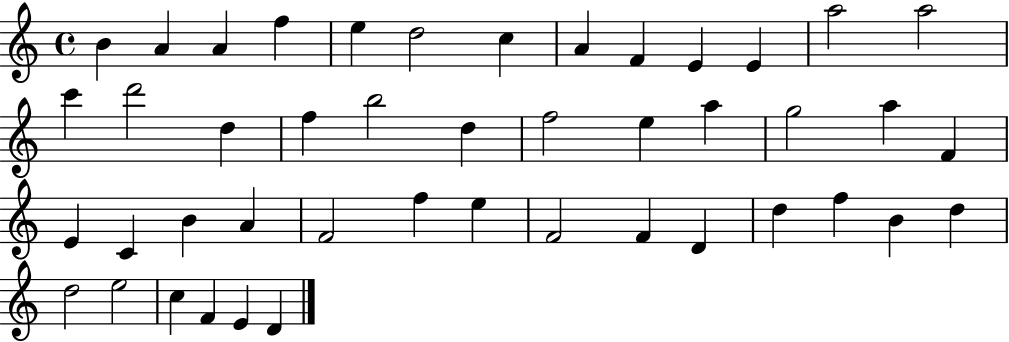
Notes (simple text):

B4/q A4/q A4/q F5/q E5/q D5/h C5/q A4/q F4/q E4/q E4/q A5/h A5/h C6/q D6/h D5/q F5/q B5/h D5/q F5/h E5/q A5/q G5/h A5/q F4/q E4/q C4/q B4/q A4/q F4/h F5/q E5/q F4/h F4/q D4/q D5/q F5/q B4/q D5/q D5/h E5/h C5/q F4/q E4/q D4/q